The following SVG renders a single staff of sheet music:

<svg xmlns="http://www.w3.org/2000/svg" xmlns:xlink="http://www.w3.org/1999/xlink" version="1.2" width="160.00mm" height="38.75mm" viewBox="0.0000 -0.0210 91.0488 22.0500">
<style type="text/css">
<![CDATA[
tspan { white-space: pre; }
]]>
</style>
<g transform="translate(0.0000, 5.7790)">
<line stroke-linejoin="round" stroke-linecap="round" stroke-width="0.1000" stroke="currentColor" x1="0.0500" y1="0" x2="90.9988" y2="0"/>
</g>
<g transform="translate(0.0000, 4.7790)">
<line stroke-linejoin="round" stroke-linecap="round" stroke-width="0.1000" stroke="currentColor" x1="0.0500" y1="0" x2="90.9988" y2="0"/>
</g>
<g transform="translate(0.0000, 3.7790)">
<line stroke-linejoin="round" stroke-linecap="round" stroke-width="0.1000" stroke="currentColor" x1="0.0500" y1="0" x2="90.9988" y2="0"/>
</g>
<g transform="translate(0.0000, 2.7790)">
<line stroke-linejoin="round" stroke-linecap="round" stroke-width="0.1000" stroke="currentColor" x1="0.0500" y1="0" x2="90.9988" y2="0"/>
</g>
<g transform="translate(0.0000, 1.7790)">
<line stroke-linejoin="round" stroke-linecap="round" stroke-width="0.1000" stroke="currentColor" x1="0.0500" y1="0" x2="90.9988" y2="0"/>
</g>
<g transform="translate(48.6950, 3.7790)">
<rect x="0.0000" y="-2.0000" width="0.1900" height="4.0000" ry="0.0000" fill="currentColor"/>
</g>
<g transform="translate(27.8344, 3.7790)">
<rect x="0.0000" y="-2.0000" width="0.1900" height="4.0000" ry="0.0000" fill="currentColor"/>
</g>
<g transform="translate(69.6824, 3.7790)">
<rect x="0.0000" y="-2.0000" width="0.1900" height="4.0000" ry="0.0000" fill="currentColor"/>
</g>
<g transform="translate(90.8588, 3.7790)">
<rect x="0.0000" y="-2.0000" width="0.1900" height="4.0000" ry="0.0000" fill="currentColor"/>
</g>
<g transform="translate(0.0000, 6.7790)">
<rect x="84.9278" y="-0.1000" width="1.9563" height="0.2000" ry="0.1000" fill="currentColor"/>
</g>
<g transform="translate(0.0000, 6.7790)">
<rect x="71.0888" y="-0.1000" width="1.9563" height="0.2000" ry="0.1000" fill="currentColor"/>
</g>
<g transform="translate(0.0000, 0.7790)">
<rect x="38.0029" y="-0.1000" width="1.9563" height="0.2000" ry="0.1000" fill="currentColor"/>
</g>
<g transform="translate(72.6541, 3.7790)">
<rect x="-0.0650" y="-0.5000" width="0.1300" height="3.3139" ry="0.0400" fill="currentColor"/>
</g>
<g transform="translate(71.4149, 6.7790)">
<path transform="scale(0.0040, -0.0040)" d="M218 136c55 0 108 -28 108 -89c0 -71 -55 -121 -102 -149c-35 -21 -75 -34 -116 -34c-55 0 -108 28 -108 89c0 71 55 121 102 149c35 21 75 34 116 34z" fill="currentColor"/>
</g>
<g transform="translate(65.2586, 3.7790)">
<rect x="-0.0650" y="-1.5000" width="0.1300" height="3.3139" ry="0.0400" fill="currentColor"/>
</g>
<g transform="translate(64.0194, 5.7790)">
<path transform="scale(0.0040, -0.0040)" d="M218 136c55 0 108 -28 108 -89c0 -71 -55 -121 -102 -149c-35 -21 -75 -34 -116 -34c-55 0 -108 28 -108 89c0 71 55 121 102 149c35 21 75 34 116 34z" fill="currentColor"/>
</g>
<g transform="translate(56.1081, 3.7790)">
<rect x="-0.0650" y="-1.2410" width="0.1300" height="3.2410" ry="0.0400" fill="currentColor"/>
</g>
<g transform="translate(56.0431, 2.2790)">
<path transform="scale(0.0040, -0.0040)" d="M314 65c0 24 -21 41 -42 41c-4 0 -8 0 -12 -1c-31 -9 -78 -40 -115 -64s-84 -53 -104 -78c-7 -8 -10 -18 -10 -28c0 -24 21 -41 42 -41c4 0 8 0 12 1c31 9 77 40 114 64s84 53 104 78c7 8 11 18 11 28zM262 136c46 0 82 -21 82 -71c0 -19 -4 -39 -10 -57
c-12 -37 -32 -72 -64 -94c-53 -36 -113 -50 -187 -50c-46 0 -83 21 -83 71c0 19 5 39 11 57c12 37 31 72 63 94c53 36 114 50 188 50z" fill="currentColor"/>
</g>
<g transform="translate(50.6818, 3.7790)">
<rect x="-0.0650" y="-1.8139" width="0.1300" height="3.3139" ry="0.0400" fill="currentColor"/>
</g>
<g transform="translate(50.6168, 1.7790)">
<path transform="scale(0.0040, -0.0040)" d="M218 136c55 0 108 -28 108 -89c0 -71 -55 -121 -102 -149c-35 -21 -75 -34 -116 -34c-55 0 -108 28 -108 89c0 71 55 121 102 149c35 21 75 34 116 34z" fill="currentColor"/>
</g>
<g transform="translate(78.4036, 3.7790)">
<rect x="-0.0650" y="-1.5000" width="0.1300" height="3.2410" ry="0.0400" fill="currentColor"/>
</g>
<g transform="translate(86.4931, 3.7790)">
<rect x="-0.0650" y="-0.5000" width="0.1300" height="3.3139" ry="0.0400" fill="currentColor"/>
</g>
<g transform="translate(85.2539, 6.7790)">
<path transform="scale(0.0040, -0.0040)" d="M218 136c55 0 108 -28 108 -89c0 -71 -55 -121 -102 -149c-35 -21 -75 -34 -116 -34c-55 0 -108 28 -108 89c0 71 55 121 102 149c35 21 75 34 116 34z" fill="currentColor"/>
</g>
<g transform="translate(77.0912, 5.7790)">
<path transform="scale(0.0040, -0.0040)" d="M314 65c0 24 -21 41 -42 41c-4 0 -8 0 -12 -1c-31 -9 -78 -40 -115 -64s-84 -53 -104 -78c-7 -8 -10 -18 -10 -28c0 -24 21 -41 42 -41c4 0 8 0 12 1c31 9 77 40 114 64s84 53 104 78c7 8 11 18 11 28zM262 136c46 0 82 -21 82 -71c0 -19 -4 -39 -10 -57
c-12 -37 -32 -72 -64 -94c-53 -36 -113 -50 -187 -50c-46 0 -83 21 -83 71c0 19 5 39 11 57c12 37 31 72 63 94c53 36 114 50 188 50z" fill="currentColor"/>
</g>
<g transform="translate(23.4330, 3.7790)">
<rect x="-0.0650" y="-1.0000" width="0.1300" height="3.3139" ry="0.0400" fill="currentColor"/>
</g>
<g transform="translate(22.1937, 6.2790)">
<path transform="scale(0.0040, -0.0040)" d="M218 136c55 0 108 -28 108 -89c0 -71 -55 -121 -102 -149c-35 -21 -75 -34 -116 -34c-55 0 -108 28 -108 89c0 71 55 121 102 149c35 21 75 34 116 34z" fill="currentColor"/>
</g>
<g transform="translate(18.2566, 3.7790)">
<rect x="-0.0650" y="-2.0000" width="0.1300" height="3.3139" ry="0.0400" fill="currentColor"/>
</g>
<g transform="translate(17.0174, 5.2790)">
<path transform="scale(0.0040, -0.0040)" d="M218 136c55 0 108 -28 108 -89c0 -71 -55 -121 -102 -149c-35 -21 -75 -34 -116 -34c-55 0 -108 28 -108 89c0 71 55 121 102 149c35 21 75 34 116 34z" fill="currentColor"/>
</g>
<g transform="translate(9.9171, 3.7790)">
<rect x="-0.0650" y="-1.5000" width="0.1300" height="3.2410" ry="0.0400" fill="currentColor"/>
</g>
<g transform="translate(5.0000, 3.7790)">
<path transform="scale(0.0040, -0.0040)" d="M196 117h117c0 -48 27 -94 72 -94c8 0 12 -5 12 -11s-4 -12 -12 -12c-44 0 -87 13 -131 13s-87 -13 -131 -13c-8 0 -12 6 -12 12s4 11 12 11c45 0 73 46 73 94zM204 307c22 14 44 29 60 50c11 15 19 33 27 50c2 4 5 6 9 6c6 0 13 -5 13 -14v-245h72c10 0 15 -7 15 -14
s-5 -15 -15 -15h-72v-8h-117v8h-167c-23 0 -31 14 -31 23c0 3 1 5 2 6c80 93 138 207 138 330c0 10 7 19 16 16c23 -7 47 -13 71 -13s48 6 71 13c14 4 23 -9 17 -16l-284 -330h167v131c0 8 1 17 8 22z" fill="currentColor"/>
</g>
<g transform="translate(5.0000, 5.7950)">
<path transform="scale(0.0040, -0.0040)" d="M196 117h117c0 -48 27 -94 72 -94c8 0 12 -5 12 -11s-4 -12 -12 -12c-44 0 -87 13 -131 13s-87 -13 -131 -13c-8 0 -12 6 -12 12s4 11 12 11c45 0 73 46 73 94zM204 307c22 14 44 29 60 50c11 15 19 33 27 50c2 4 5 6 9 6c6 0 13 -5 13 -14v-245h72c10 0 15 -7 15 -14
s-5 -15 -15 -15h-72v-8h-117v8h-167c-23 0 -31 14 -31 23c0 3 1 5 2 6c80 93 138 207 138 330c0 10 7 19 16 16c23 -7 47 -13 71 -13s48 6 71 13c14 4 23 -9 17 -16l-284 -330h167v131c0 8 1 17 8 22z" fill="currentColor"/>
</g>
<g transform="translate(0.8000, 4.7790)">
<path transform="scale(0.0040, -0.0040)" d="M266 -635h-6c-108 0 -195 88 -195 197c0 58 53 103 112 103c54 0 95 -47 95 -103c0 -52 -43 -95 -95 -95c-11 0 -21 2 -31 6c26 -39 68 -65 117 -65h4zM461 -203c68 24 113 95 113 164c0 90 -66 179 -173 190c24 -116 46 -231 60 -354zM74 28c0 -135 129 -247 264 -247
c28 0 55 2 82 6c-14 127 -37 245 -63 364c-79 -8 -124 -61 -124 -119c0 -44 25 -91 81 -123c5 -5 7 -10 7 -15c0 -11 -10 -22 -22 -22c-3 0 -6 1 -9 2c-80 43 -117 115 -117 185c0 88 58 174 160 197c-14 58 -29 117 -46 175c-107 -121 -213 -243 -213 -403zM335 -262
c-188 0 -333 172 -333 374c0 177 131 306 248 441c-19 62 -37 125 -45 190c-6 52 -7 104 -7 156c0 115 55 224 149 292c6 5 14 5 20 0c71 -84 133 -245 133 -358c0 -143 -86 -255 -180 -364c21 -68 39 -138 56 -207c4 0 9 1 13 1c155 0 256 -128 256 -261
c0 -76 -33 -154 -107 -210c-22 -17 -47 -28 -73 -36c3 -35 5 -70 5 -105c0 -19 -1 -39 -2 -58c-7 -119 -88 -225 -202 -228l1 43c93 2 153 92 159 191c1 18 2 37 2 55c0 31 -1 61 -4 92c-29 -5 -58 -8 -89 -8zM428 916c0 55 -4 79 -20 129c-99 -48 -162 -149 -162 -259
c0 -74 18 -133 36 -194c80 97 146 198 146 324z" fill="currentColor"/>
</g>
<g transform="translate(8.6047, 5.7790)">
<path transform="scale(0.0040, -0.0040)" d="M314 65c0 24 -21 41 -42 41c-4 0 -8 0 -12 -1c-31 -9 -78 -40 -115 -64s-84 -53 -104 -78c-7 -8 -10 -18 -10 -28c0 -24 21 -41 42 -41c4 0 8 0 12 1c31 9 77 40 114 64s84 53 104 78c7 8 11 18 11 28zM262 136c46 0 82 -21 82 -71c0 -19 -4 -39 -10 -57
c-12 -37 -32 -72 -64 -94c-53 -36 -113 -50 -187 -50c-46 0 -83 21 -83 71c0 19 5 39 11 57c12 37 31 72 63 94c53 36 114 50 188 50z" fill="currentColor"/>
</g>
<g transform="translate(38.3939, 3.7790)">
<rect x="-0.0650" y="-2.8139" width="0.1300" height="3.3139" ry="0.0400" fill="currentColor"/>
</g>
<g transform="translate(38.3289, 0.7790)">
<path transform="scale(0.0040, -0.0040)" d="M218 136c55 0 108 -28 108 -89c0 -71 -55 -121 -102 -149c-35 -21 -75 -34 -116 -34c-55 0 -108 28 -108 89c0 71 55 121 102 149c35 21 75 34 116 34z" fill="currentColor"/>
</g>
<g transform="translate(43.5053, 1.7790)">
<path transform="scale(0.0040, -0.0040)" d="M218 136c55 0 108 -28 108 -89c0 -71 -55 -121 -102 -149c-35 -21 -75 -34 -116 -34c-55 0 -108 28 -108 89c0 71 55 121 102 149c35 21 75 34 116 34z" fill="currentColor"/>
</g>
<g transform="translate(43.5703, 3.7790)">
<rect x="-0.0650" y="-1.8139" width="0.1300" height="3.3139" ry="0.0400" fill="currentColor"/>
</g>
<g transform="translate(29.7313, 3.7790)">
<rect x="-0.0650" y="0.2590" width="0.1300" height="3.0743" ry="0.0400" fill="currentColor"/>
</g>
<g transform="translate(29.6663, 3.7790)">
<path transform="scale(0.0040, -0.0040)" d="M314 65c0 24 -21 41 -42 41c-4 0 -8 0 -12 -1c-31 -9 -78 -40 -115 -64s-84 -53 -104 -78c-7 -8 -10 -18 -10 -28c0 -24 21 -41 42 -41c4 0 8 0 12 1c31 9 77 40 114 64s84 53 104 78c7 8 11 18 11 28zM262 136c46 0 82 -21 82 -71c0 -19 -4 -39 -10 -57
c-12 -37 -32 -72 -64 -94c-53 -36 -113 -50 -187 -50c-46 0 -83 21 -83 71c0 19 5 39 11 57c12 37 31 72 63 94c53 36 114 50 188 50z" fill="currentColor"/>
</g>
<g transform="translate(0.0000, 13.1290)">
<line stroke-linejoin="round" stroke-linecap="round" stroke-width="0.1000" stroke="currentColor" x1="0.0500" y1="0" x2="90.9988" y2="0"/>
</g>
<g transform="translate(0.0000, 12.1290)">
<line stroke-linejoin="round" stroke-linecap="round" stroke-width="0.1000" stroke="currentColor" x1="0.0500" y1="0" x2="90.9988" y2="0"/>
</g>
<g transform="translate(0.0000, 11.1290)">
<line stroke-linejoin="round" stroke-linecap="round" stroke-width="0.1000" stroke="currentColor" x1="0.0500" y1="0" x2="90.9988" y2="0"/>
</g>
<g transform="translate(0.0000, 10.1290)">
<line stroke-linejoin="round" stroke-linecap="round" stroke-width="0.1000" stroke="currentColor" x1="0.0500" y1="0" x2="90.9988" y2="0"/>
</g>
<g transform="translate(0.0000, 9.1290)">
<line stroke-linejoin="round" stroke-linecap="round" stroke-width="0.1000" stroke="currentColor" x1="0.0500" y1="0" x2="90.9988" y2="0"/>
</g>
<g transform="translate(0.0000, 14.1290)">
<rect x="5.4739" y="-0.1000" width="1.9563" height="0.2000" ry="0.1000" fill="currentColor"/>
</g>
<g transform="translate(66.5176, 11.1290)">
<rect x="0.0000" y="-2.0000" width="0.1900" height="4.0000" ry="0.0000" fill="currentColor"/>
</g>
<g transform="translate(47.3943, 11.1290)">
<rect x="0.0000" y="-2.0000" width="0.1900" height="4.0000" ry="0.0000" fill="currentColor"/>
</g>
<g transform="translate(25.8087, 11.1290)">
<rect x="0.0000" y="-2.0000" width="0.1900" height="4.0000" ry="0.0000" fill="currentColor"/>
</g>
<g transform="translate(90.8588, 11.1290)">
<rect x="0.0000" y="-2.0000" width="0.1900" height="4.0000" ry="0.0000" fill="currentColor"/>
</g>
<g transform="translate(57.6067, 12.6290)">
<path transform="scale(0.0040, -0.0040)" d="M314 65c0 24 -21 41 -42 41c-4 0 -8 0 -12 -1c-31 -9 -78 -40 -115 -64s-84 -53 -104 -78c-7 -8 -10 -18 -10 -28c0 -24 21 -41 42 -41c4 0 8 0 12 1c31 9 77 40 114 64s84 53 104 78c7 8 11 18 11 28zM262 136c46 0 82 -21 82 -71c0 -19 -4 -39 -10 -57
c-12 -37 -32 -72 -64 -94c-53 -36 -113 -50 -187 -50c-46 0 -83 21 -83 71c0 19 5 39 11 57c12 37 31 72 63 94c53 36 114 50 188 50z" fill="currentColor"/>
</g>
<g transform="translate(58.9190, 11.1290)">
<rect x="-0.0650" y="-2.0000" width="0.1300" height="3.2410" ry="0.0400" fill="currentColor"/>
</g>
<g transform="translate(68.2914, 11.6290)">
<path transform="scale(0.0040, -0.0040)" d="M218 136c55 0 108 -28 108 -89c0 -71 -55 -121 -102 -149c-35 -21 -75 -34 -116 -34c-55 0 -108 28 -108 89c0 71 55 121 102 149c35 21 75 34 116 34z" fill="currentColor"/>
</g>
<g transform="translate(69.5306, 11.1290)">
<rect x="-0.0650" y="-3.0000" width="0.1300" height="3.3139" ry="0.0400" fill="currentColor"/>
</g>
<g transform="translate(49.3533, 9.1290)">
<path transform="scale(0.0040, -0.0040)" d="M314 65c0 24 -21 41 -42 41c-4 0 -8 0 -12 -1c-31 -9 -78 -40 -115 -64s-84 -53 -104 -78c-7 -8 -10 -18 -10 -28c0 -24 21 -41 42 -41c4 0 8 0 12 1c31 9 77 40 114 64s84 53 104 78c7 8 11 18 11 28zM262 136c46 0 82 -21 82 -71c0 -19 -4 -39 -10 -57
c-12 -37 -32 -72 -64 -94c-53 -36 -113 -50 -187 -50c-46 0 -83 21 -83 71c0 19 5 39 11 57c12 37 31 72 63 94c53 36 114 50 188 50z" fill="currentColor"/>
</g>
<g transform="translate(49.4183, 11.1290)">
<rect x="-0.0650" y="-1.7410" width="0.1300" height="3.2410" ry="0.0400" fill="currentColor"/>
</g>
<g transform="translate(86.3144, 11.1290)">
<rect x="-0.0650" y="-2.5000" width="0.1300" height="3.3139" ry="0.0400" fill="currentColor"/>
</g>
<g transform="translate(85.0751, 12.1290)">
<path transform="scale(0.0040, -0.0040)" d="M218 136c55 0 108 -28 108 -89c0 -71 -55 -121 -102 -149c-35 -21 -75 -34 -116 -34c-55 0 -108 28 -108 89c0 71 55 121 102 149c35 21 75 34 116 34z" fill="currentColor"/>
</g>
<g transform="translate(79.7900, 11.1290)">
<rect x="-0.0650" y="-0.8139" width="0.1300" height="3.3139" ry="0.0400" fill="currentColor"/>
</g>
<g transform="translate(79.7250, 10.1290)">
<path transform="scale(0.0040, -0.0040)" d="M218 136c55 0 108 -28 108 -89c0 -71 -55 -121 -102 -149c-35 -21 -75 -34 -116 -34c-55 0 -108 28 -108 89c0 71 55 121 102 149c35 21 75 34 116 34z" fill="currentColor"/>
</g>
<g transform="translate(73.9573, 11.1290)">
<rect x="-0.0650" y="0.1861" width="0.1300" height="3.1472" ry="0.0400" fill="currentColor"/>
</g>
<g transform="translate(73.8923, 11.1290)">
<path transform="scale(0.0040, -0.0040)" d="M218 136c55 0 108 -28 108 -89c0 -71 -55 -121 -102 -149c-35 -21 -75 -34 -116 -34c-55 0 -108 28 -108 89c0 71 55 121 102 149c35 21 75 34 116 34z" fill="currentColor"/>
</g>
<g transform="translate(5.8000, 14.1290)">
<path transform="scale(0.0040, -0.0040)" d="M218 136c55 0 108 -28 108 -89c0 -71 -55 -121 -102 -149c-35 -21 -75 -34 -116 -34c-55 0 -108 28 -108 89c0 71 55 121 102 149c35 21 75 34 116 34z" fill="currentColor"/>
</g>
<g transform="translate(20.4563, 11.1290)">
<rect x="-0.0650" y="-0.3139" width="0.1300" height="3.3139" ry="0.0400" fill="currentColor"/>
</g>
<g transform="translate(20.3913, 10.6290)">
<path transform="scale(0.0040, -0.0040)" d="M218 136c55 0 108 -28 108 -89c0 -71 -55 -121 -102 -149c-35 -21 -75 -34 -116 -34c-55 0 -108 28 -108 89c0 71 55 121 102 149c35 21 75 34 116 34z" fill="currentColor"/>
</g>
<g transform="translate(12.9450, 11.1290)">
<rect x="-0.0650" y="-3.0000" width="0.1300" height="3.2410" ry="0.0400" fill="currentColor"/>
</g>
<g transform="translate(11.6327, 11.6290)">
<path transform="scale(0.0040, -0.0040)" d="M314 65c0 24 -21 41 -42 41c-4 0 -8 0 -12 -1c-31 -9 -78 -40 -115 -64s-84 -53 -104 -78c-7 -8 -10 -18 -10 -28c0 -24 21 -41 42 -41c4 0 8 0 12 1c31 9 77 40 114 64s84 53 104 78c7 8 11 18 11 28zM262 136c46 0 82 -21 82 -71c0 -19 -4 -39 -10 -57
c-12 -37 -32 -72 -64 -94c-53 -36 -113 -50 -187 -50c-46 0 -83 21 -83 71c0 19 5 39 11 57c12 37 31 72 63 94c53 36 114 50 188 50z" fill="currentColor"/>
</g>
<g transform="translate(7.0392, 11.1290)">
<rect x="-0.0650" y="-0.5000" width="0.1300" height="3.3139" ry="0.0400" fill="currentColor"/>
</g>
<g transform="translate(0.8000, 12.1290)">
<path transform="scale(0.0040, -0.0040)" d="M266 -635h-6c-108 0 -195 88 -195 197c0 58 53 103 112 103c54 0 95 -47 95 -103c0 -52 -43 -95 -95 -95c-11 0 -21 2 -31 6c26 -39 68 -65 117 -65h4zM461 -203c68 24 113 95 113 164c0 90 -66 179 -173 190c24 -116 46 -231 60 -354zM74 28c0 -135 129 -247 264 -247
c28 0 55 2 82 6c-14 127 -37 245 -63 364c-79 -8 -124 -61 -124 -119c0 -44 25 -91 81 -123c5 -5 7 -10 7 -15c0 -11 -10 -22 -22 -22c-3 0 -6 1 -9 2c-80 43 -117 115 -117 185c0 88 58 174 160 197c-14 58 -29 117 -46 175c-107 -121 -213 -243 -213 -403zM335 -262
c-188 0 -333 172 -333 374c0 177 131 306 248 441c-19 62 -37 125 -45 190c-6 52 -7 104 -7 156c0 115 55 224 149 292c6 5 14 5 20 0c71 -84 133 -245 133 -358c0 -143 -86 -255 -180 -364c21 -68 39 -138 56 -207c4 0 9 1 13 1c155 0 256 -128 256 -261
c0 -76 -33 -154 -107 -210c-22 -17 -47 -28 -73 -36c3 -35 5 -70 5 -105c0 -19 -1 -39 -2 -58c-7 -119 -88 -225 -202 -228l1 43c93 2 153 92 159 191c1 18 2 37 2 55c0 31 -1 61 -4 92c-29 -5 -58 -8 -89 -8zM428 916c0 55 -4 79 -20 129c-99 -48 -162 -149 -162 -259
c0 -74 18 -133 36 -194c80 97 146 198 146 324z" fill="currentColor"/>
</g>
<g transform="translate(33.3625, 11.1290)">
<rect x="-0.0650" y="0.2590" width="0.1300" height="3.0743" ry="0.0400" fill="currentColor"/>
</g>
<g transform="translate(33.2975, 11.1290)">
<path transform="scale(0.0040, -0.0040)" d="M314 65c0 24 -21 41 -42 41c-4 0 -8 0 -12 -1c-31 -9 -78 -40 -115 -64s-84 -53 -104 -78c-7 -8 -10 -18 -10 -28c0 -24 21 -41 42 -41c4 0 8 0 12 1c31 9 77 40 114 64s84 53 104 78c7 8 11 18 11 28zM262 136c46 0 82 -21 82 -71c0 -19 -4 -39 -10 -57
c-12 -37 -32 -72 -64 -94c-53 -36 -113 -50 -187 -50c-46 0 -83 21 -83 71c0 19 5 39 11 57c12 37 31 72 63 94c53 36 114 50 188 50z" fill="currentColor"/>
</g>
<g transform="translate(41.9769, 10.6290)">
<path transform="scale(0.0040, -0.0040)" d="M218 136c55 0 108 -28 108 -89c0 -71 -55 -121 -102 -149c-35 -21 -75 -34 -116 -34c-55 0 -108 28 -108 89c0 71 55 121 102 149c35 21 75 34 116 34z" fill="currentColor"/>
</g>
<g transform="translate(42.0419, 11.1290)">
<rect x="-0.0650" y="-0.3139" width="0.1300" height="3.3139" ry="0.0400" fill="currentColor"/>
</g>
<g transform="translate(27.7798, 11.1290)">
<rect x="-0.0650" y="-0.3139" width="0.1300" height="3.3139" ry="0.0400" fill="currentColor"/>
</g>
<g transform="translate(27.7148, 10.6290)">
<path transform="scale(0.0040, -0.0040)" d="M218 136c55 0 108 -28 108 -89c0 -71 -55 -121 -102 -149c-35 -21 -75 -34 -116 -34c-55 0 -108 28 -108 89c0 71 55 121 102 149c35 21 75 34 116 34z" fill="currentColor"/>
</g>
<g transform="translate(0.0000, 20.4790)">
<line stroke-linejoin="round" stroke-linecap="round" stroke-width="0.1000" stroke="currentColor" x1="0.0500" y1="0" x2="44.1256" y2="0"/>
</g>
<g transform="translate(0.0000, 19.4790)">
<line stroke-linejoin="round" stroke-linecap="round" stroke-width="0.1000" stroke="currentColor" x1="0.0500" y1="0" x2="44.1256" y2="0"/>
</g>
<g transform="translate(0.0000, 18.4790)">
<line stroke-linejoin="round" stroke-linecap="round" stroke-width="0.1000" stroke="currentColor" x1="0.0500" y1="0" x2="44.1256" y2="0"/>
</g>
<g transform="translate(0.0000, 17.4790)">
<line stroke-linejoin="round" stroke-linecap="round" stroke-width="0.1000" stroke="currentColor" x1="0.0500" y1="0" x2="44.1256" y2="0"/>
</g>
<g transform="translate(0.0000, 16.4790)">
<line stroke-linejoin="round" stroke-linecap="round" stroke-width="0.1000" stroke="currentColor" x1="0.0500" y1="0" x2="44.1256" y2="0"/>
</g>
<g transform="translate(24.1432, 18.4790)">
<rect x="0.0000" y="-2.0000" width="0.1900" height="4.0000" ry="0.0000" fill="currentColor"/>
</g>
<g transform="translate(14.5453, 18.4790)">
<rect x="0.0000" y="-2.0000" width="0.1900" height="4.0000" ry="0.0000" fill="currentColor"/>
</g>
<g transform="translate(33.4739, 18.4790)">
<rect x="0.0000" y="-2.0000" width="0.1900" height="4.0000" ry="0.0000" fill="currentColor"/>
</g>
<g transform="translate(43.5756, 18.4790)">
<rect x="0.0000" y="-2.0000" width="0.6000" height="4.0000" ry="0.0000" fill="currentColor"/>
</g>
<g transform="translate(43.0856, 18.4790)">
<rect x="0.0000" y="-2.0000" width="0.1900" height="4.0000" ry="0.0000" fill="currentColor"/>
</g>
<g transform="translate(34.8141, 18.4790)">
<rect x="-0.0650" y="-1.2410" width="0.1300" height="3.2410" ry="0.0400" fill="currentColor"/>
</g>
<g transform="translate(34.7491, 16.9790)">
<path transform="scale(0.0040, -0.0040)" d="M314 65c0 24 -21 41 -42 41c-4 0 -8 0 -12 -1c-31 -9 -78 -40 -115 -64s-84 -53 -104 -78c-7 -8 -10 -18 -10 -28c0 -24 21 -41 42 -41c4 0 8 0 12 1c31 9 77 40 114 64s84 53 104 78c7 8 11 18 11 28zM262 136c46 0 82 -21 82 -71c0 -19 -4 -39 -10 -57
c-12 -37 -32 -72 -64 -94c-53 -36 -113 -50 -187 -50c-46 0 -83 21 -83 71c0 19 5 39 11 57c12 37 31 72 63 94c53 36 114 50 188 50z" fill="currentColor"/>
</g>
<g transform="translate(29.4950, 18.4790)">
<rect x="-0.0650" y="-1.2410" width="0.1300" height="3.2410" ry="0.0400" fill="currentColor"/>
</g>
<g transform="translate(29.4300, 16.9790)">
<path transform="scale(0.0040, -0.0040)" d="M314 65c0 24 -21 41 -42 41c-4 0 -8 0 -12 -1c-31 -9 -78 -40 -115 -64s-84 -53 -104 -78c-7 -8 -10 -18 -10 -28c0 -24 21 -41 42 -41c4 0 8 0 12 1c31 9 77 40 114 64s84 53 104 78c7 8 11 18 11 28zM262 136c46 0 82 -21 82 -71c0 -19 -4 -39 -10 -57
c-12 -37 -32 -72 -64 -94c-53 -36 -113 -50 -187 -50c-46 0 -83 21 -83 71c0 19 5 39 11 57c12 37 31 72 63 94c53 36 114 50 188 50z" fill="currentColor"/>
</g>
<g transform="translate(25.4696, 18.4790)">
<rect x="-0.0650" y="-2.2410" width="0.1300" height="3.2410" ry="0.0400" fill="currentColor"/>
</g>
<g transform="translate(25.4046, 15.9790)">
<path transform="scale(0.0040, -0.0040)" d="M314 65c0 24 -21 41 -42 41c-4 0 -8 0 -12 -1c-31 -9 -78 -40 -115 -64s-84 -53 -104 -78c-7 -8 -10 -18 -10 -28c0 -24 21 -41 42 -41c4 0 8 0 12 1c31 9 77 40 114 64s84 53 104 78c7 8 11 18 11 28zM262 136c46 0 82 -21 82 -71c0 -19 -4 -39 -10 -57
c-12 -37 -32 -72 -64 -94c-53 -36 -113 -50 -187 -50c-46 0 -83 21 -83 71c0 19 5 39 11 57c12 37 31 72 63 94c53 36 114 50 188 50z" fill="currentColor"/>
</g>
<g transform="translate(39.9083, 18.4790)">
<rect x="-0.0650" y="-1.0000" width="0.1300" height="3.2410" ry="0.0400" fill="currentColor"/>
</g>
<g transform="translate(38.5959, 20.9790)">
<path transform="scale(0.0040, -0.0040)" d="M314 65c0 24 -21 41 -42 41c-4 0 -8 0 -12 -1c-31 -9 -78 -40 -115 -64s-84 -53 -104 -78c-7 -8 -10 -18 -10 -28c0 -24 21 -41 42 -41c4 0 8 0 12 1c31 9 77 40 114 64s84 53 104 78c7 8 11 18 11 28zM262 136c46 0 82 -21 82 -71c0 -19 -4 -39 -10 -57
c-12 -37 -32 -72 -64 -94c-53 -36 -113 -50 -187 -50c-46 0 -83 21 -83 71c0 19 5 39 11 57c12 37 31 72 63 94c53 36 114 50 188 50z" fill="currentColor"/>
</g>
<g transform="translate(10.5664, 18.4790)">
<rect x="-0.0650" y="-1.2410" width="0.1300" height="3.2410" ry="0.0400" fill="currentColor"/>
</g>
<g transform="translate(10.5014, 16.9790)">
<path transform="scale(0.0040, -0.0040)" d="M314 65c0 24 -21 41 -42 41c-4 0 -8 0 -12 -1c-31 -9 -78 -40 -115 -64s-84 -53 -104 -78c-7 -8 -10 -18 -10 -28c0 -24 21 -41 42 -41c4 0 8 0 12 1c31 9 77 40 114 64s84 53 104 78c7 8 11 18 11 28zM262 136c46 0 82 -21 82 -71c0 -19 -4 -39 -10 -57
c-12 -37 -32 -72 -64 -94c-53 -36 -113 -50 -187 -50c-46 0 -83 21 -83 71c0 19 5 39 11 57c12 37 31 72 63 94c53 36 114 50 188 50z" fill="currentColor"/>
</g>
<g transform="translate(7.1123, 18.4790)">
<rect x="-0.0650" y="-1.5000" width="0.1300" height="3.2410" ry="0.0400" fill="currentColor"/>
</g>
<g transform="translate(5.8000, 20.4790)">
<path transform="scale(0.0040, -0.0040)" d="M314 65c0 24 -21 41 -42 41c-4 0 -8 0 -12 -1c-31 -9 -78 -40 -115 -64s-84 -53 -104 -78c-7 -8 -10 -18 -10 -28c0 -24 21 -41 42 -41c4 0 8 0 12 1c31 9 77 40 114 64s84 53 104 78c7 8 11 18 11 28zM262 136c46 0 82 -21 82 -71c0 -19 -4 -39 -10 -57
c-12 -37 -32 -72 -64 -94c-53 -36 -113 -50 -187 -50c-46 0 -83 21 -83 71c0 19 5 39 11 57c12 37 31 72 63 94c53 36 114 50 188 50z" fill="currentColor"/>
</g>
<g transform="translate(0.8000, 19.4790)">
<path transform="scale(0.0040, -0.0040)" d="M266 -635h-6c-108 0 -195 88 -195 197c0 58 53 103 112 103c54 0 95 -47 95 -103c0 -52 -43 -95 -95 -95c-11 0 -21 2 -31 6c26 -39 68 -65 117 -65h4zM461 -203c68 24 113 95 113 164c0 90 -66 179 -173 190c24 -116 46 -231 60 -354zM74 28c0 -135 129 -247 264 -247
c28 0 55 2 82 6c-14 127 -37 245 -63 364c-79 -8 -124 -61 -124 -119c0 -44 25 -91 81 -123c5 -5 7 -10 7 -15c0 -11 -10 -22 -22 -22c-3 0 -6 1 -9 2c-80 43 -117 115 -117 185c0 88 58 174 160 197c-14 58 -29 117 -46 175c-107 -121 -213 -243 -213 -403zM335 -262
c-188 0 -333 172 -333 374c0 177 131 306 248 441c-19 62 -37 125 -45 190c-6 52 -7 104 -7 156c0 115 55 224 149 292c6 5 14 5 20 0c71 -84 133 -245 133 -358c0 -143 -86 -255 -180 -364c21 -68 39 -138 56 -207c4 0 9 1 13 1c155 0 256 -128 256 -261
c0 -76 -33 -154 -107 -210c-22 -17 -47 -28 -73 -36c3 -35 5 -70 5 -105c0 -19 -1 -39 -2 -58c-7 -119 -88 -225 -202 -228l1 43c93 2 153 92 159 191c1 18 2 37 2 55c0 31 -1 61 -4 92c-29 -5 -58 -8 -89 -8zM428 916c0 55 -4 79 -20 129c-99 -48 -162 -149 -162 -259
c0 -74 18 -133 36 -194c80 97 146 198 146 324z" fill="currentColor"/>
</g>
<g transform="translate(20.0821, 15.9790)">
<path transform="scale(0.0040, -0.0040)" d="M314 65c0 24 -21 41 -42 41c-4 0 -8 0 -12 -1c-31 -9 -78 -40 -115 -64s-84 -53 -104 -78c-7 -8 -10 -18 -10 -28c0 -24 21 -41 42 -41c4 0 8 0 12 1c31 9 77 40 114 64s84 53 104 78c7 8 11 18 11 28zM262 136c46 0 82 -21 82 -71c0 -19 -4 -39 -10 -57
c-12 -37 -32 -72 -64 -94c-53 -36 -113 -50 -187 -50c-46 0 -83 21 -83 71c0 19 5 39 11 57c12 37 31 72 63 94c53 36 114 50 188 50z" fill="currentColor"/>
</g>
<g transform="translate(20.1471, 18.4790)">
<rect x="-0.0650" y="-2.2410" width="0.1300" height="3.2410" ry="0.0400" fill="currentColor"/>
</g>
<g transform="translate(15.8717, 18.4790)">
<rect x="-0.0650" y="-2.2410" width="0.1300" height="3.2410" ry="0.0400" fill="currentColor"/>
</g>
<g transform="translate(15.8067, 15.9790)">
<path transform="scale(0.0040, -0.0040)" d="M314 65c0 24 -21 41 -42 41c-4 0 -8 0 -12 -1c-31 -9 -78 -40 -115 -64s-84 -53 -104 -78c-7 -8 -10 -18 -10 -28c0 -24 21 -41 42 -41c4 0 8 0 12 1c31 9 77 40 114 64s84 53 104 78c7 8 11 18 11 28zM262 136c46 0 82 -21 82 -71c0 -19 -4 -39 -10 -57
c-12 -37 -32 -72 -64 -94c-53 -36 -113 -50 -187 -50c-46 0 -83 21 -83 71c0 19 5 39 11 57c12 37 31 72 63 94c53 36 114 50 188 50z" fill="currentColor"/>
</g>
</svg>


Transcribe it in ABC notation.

X:1
T:
M:4/4
L:1/8
K:C
E4 F2 D2 | B4 a2 f2 | f2 e4 E2 | C2 E4 C2 |
C2 A4 c2 | c2 B4 c2 | f4 F4 | A2 B2 d2 G2 |
E4 e4 | g4 g4 | g4 e4 | e4 D4 |]